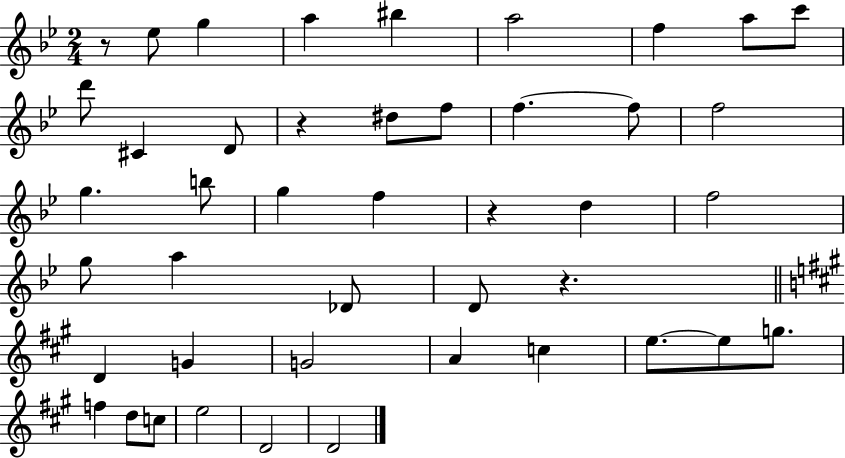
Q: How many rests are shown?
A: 4